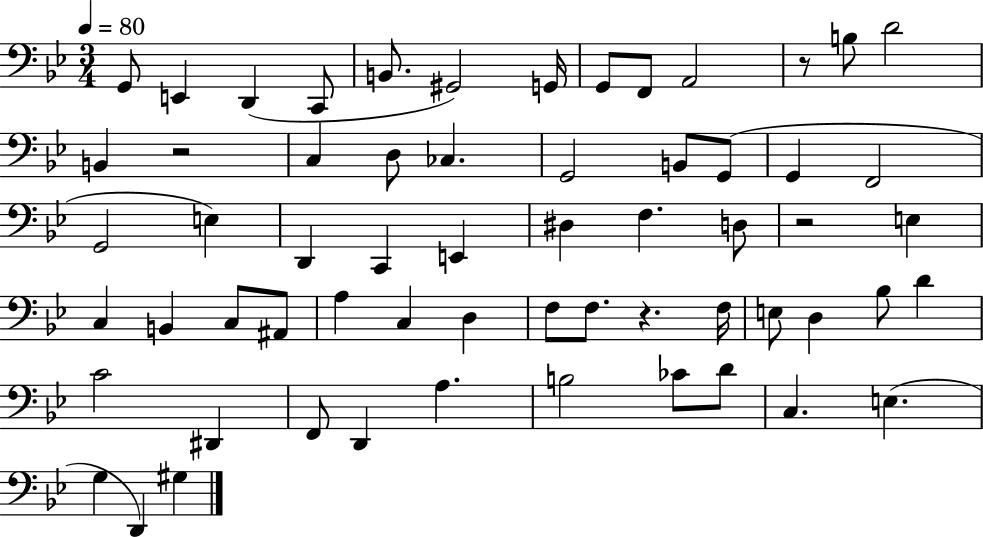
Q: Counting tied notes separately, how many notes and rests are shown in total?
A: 61